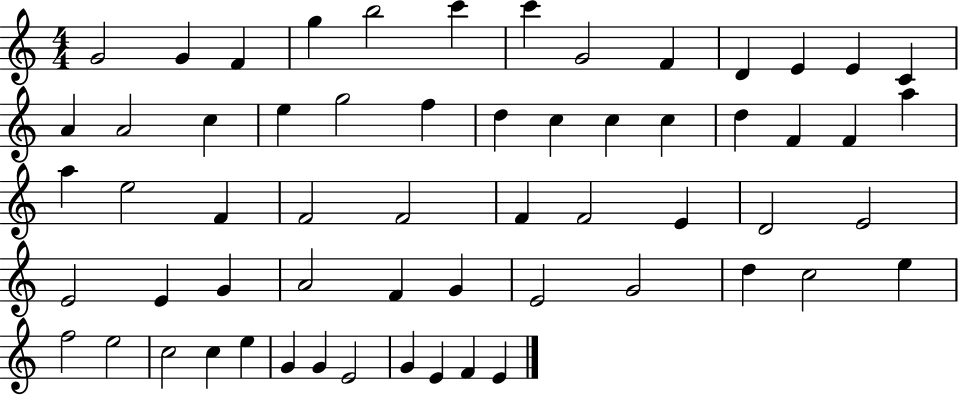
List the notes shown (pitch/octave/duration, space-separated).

G4/h G4/q F4/q G5/q B5/h C6/q C6/q G4/h F4/q D4/q E4/q E4/q C4/q A4/q A4/h C5/q E5/q G5/h F5/q D5/q C5/q C5/q C5/q D5/q F4/q F4/q A5/q A5/q E5/h F4/q F4/h F4/h F4/q F4/h E4/q D4/h E4/h E4/h E4/q G4/q A4/h F4/q G4/q E4/h G4/h D5/q C5/h E5/q F5/h E5/h C5/h C5/q E5/q G4/q G4/q E4/h G4/q E4/q F4/q E4/q